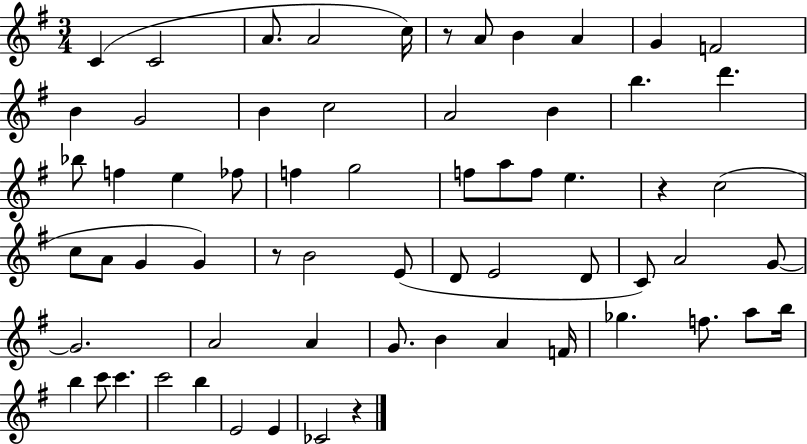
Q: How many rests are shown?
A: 4